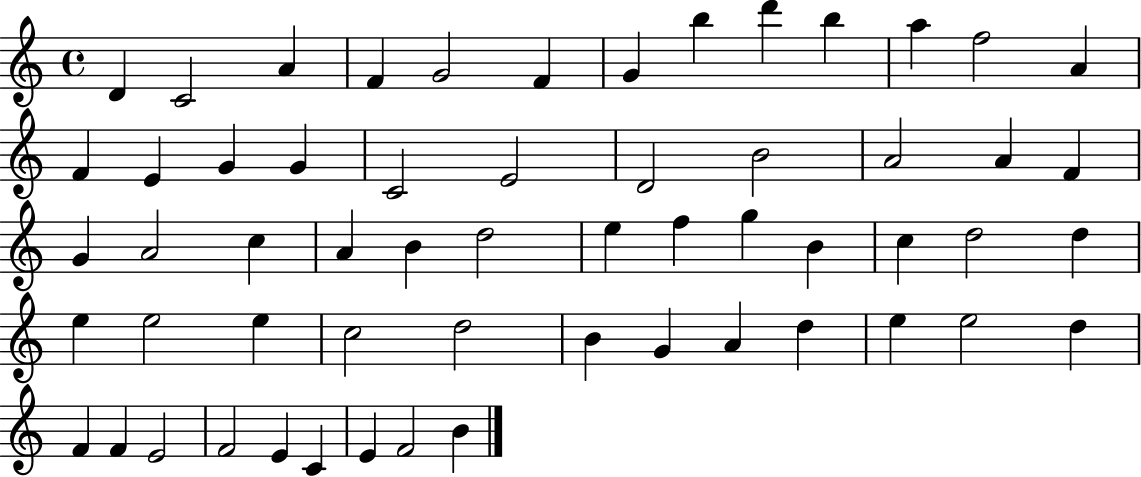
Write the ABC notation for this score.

X:1
T:
M:C
L:1/8
K:C
D2 C4 A2 | F2 G4 F2 | G2 b2 d'2 b2 | a2 f4 A2 |
F2 E2 G2 G2 | C4 E4 | D4 B4 | A4 A2 F2 |
G2 A4 c2 | A2 B2 d4 | e2 f2 g2 B2 | c2 d4 d2 |
e2 e4 e2 | c4 d4 | B2 G2 A2 d2 | e2 e4 d2 |
F2 F2 E4 | F4 E2 C2 | E2 F4 B2 |]